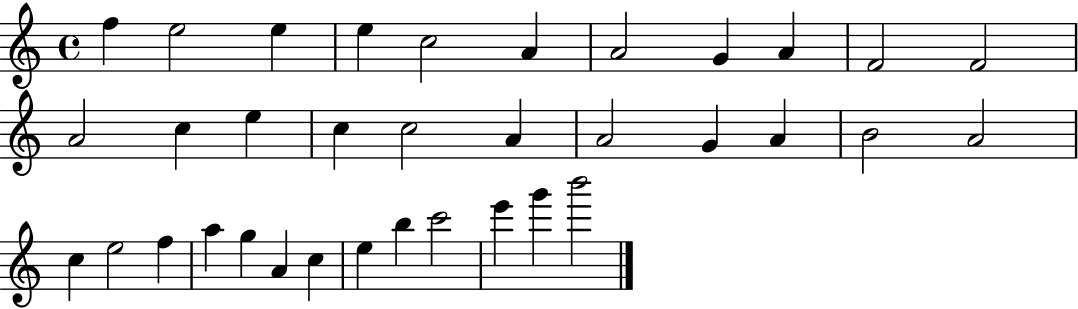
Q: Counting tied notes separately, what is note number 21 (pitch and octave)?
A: B4